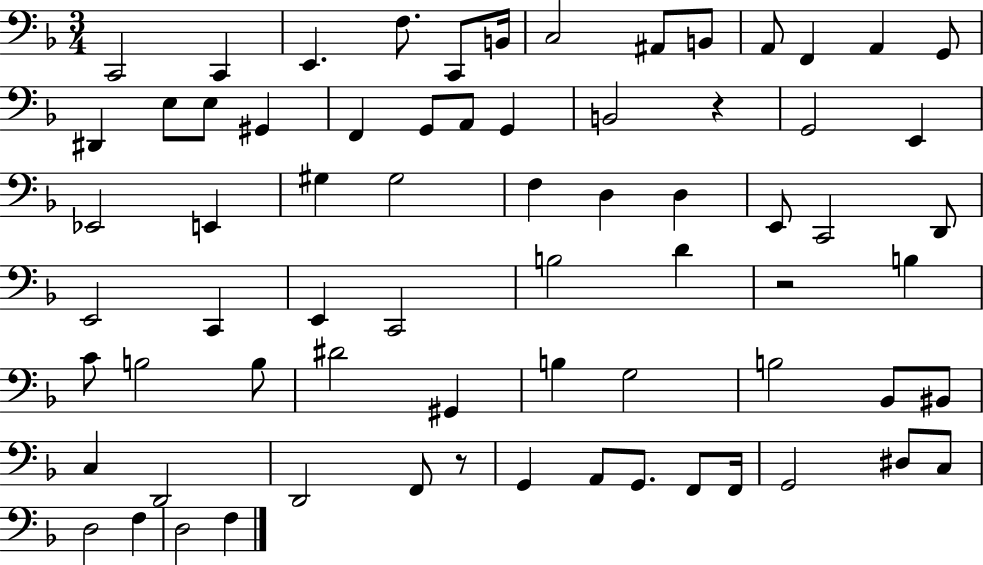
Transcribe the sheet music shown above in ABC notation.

X:1
T:
M:3/4
L:1/8
K:F clef=bass
C,,4 C,,2 | E,,3 F,3/2 C,, =B,,/2 | C,4 ^A,, =B,, | A,, F,,2 A,,2 G,, |
^D,,2 E, E, ^G,,2 | F,,2 G,, A,, G,,2 | =B,,4 z2 | G,,4 E,,2 |
_E,,4 =E,,2 | ^G,2 ^G,4 | F,2 D,2 D,2 | E,, C,,4 D,, |
E,,4 C,,2 | E,,2 C,,4 | =B,4 D2 | z4 =B,2 |
C =B,4 =B, | ^D4 ^G,,2 | =B,2 G,4 | =B,4 _B,, ^B,, |
C,2 D,,4 | D,,4 F,, z | G,,2 A,, G,,3/2 F,, F,,/2 | G,,4 ^D, C, |
D,4 F,2 | D,4 F,2 |]